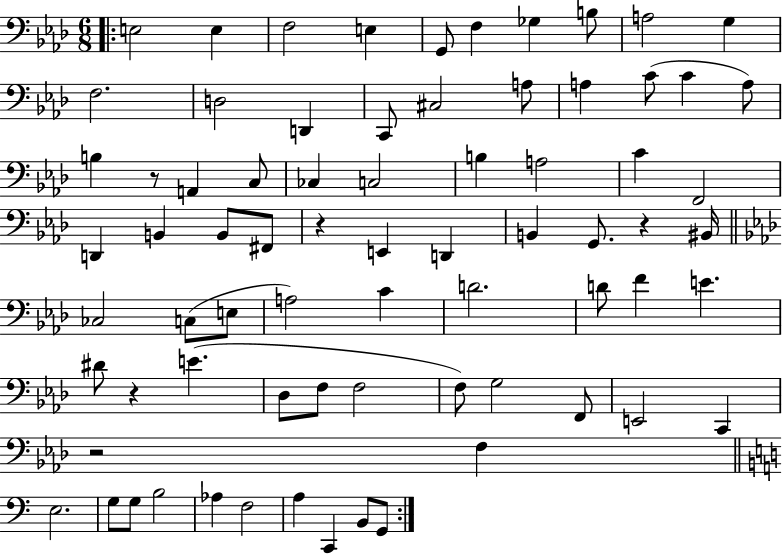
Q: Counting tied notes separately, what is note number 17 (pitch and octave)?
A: A3